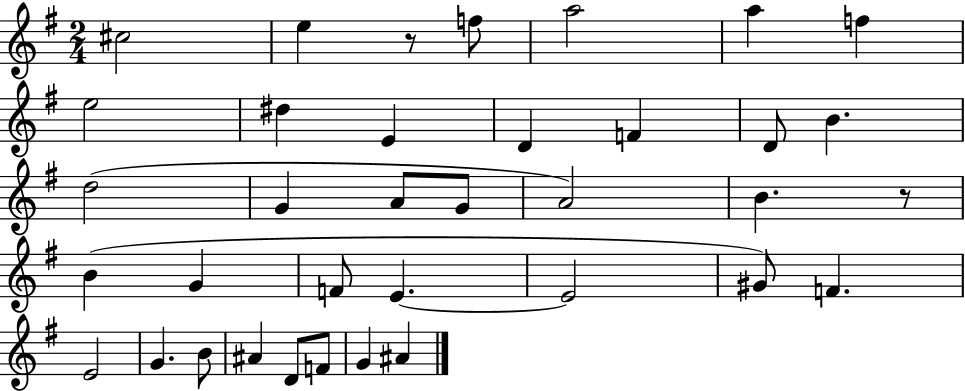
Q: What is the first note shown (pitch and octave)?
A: C#5